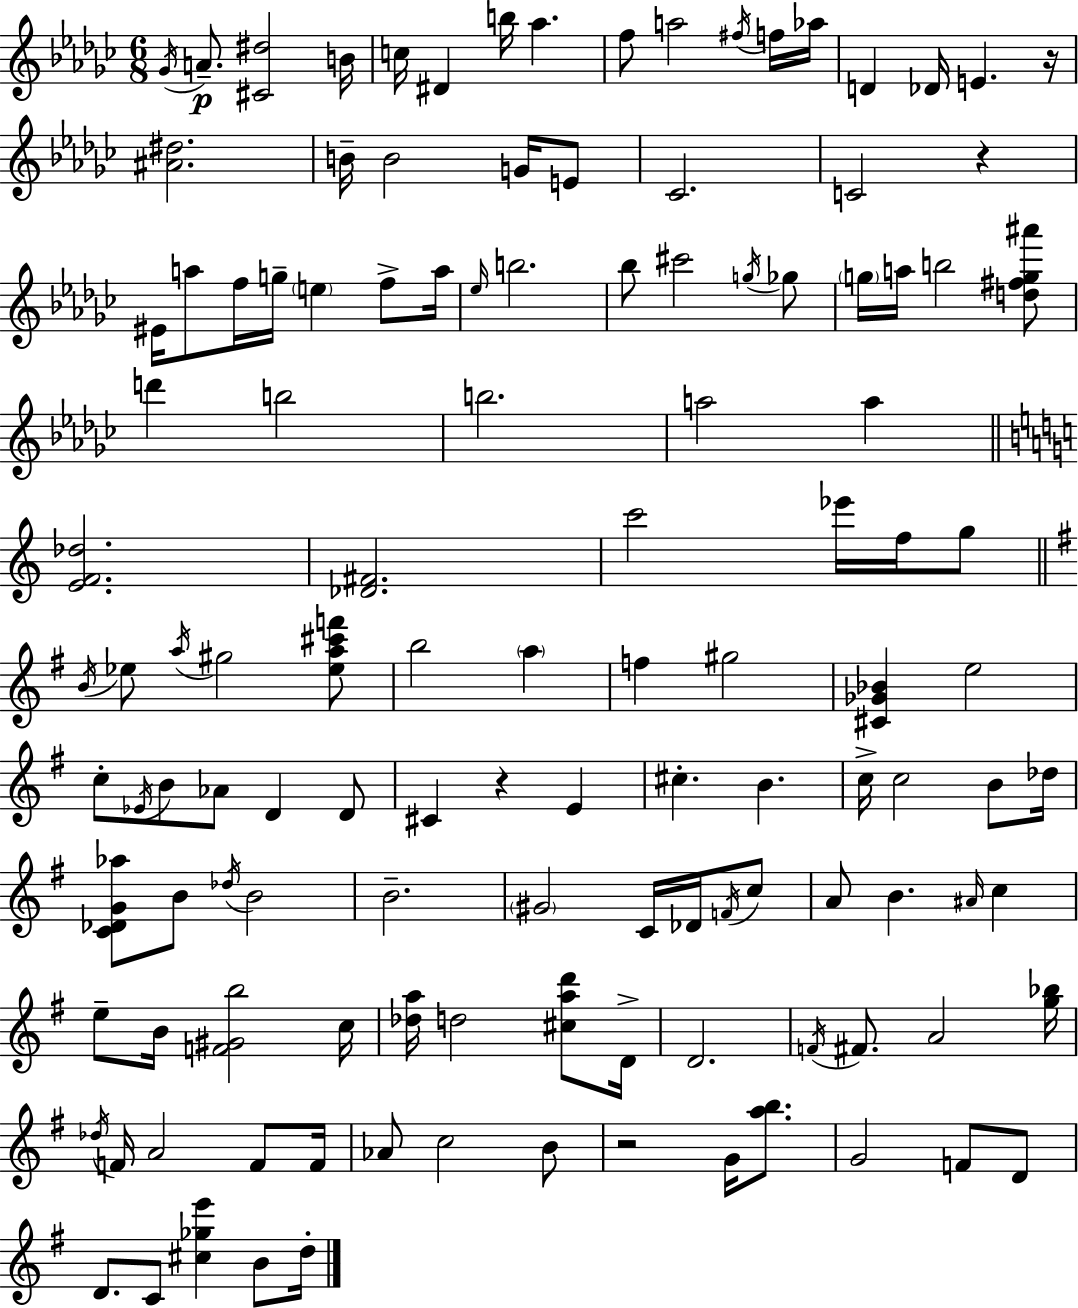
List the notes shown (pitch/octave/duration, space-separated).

{Gb4/s} A4/e. [C#4,D#5]/h B4/s C5/s D#4/q B5/s Ab5/q. F5/e A5/h {F#5/s} F5/s Ab5/s D4/q Db4/s E4/q. R/s [A#4,D#5]/h. B4/s B4/h G4/s E4/e Cb4/h. C4/h R/q E#4/s A5/e F5/s G5/s E5/q F5/e A5/s {Eb5/s} B5/h. Bb5/e C#6/h {G5/s} Gb5/e G5/s A5/s B5/h [D5,F#5,G5,A#6]/e D6/q B5/h B5/h. A5/h A5/q [E4,F4,Db5]/h. [Db4,F#4]/h. C6/h Eb6/s F5/s G5/e {B4/s} Eb5/e {A5/s} G#5/h [Eb5,A5,C#6,F6]/e B5/h A5/q F5/q G#5/h [C#4,Gb4,Bb4]/q E5/h C5/e {Eb4/s} B4/e Ab4/e D4/q D4/e C#4/q R/q E4/q C#5/q. B4/q. C5/s C5/h B4/e Db5/s [C4,Db4,G4,Ab5]/e B4/e {Db5/s} B4/h B4/h. G#4/h C4/s Db4/s {F4/s} C5/e A4/e B4/q. {A#4/s} C5/q E5/e B4/s [F4,G#4,B5]/h C5/s [Db5,A5]/s D5/h [C#5,A5,D6]/e D4/s D4/h. {F4/s} F#4/e. A4/h [G5,Bb5]/s {Db5/s} F4/s A4/h F4/e F4/s Ab4/e C5/h B4/e R/h G4/s [A5,B5]/e. G4/h F4/e D4/e D4/e. C4/e [C#5,Gb5,E6]/q B4/e D5/s